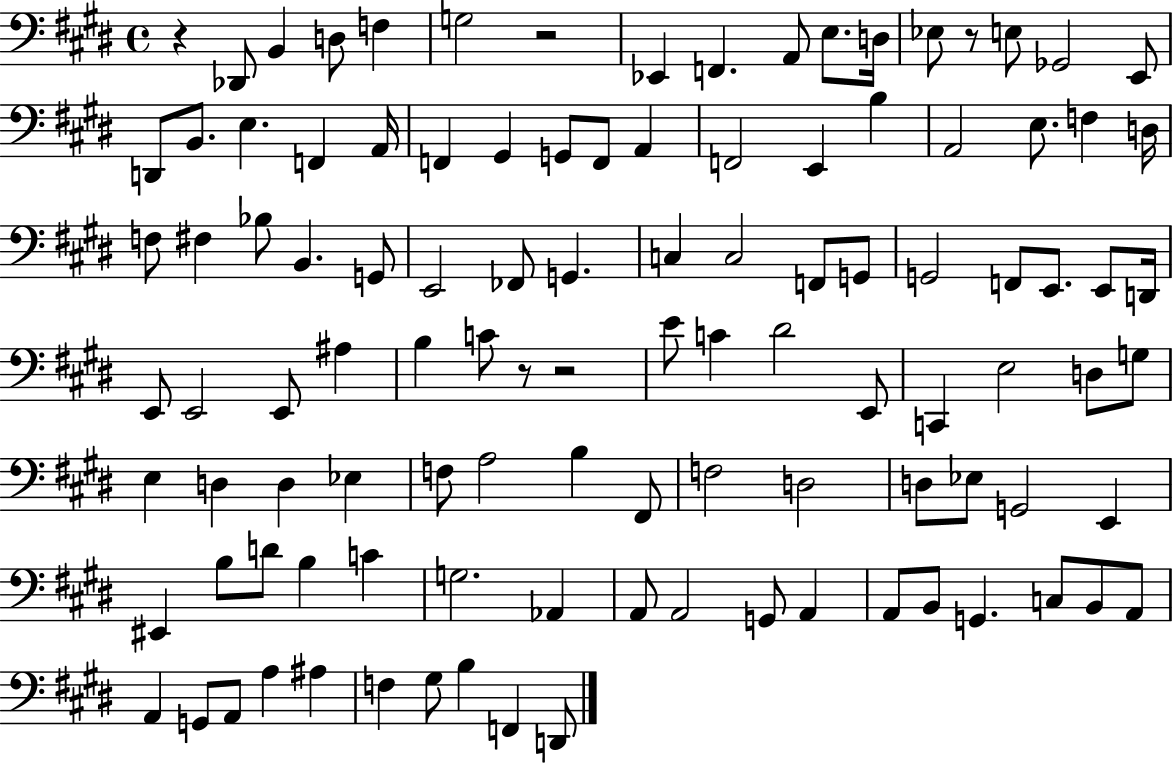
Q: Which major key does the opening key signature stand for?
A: E major